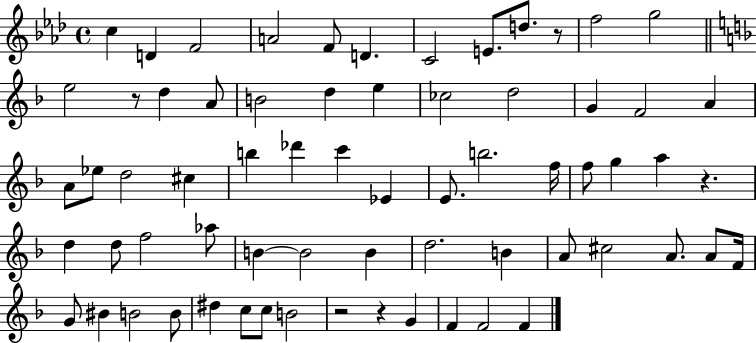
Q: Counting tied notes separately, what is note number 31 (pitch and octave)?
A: E4